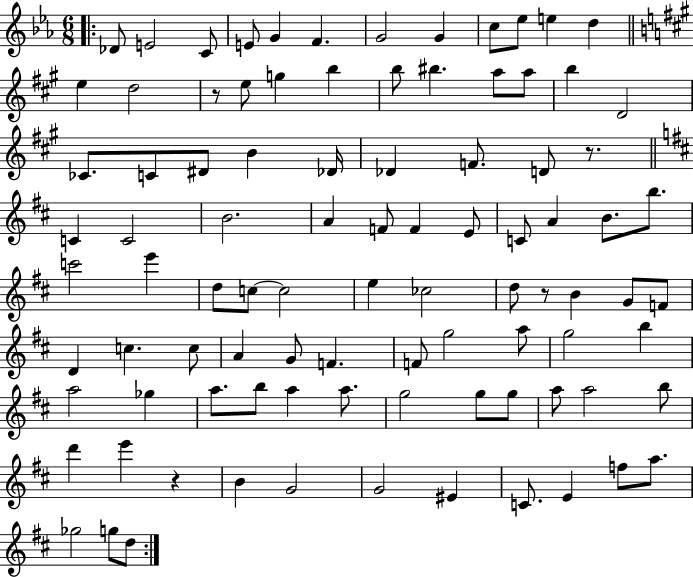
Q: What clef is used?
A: treble